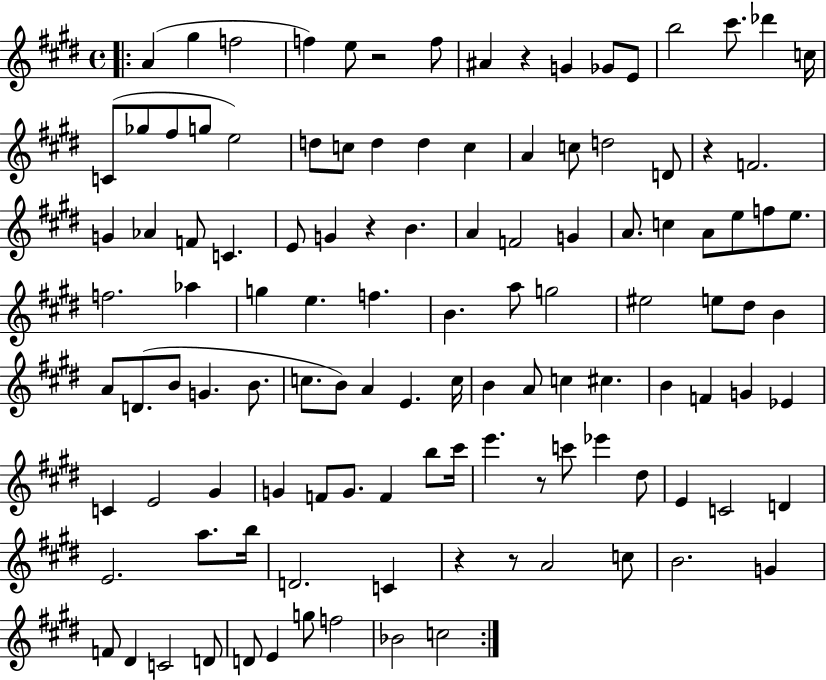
X:1
T:
M:C
L:1/8
K:E
|: (A2 g2 =f4 | =f2) e z4 =f | ^A2 z2 =G2 _G E | b4 c'3/2 _d'2 =c/2 |
(=C _g f =g e4) | =d =c =d2 =d2 =c2 | A2 =c =d4 =D | z2 =F6 |
=G2 _A2 =F =C3 | E =G2 z2 B3 | A2 =F4 =G2 | A3/2 =c2 A e =f e3/2 |
=f6 _a2 | =g2 e3 =f3 | B3 a =g4 | ^e4 =e d B2 |
A (=D3/2 B =G3 B3/2 | =c3/2 B) A2 E3 =c/2 | B2 A =c2 ^c3 | B2 =F2 =G2 _E2 |
=C2 E4 G2 | =G2 =F =G3/2 =F2 b c'/2 | e'3 z =c' _e'2 d | E2 =C4 =D2 |
E6 a3/2 b/2 | =D6 =C2 | z2 z A4 =c | B6 =G2 |
=F D2 =C4 =D | =D E2 =g =f4 | _B4 =c4 :|